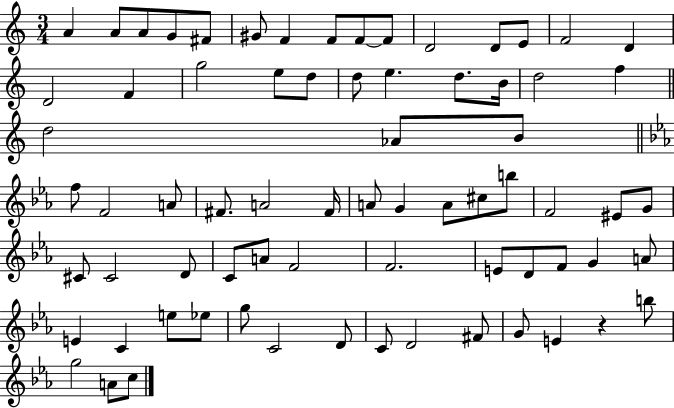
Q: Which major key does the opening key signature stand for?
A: C major